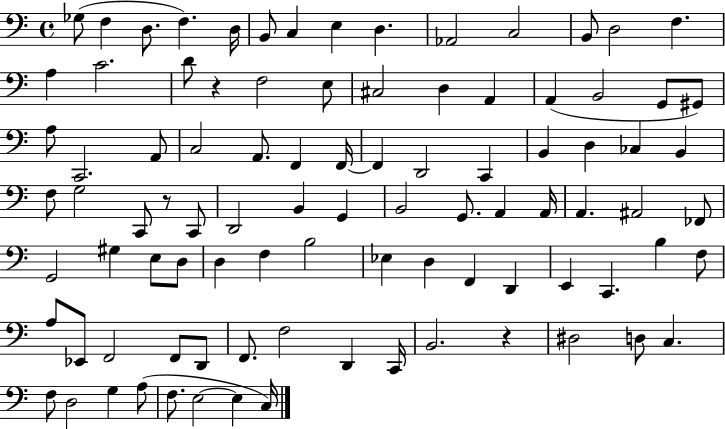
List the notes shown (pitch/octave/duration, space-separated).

Gb3/e F3/q D3/e. F3/q. D3/s B2/e C3/q E3/q D3/q. Ab2/h C3/h B2/e D3/h F3/q. A3/q C4/h. D4/e R/q F3/h E3/e C#3/h D3/q A2/q A2/q B2/h G2/e G#2/e A3/e C2/h. A2/e C3/h A2/e. F2/q F2/s F2/q D2/h C2/q B2/q D3/q Cb3/q B2/q F3/e G3/h C2/e R/e C2/e D2/h B2/q G2/q B2/h G2/e. A2/q A2/s A2/q. A#2/h Fb2/e G2/h G#3/q E3/e D3/e D3/q F3/q B3/h Eb3/q D3/q F2/q D2/q E2/q C2/q. B3/q F3/e A3/e Eb2/e F2/h F2/e D2/e F2/e. F3/h D2/q C2/s B2/h. R/q D#3/h D3/e C3/q. F3/e D3/h G3/q A3/e F3/e. E3/h E3/q C3/s